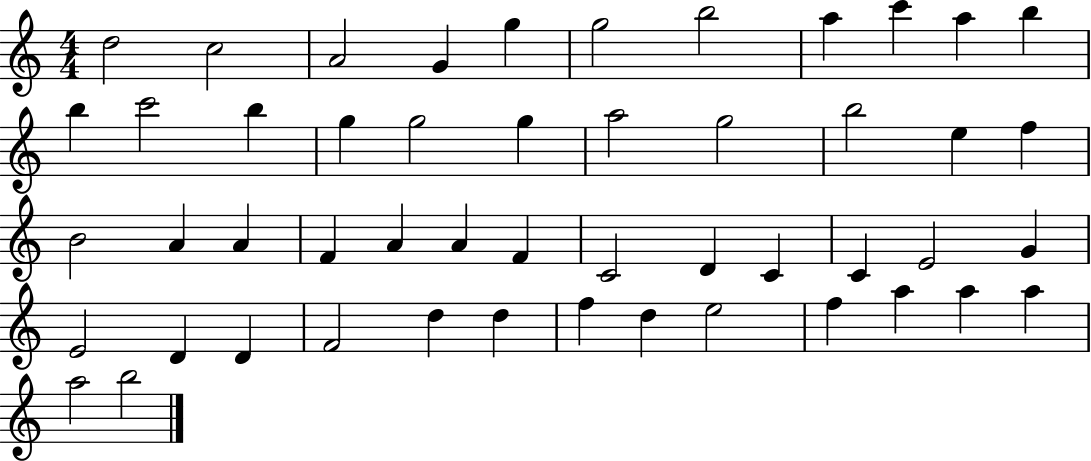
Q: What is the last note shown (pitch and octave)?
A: B5